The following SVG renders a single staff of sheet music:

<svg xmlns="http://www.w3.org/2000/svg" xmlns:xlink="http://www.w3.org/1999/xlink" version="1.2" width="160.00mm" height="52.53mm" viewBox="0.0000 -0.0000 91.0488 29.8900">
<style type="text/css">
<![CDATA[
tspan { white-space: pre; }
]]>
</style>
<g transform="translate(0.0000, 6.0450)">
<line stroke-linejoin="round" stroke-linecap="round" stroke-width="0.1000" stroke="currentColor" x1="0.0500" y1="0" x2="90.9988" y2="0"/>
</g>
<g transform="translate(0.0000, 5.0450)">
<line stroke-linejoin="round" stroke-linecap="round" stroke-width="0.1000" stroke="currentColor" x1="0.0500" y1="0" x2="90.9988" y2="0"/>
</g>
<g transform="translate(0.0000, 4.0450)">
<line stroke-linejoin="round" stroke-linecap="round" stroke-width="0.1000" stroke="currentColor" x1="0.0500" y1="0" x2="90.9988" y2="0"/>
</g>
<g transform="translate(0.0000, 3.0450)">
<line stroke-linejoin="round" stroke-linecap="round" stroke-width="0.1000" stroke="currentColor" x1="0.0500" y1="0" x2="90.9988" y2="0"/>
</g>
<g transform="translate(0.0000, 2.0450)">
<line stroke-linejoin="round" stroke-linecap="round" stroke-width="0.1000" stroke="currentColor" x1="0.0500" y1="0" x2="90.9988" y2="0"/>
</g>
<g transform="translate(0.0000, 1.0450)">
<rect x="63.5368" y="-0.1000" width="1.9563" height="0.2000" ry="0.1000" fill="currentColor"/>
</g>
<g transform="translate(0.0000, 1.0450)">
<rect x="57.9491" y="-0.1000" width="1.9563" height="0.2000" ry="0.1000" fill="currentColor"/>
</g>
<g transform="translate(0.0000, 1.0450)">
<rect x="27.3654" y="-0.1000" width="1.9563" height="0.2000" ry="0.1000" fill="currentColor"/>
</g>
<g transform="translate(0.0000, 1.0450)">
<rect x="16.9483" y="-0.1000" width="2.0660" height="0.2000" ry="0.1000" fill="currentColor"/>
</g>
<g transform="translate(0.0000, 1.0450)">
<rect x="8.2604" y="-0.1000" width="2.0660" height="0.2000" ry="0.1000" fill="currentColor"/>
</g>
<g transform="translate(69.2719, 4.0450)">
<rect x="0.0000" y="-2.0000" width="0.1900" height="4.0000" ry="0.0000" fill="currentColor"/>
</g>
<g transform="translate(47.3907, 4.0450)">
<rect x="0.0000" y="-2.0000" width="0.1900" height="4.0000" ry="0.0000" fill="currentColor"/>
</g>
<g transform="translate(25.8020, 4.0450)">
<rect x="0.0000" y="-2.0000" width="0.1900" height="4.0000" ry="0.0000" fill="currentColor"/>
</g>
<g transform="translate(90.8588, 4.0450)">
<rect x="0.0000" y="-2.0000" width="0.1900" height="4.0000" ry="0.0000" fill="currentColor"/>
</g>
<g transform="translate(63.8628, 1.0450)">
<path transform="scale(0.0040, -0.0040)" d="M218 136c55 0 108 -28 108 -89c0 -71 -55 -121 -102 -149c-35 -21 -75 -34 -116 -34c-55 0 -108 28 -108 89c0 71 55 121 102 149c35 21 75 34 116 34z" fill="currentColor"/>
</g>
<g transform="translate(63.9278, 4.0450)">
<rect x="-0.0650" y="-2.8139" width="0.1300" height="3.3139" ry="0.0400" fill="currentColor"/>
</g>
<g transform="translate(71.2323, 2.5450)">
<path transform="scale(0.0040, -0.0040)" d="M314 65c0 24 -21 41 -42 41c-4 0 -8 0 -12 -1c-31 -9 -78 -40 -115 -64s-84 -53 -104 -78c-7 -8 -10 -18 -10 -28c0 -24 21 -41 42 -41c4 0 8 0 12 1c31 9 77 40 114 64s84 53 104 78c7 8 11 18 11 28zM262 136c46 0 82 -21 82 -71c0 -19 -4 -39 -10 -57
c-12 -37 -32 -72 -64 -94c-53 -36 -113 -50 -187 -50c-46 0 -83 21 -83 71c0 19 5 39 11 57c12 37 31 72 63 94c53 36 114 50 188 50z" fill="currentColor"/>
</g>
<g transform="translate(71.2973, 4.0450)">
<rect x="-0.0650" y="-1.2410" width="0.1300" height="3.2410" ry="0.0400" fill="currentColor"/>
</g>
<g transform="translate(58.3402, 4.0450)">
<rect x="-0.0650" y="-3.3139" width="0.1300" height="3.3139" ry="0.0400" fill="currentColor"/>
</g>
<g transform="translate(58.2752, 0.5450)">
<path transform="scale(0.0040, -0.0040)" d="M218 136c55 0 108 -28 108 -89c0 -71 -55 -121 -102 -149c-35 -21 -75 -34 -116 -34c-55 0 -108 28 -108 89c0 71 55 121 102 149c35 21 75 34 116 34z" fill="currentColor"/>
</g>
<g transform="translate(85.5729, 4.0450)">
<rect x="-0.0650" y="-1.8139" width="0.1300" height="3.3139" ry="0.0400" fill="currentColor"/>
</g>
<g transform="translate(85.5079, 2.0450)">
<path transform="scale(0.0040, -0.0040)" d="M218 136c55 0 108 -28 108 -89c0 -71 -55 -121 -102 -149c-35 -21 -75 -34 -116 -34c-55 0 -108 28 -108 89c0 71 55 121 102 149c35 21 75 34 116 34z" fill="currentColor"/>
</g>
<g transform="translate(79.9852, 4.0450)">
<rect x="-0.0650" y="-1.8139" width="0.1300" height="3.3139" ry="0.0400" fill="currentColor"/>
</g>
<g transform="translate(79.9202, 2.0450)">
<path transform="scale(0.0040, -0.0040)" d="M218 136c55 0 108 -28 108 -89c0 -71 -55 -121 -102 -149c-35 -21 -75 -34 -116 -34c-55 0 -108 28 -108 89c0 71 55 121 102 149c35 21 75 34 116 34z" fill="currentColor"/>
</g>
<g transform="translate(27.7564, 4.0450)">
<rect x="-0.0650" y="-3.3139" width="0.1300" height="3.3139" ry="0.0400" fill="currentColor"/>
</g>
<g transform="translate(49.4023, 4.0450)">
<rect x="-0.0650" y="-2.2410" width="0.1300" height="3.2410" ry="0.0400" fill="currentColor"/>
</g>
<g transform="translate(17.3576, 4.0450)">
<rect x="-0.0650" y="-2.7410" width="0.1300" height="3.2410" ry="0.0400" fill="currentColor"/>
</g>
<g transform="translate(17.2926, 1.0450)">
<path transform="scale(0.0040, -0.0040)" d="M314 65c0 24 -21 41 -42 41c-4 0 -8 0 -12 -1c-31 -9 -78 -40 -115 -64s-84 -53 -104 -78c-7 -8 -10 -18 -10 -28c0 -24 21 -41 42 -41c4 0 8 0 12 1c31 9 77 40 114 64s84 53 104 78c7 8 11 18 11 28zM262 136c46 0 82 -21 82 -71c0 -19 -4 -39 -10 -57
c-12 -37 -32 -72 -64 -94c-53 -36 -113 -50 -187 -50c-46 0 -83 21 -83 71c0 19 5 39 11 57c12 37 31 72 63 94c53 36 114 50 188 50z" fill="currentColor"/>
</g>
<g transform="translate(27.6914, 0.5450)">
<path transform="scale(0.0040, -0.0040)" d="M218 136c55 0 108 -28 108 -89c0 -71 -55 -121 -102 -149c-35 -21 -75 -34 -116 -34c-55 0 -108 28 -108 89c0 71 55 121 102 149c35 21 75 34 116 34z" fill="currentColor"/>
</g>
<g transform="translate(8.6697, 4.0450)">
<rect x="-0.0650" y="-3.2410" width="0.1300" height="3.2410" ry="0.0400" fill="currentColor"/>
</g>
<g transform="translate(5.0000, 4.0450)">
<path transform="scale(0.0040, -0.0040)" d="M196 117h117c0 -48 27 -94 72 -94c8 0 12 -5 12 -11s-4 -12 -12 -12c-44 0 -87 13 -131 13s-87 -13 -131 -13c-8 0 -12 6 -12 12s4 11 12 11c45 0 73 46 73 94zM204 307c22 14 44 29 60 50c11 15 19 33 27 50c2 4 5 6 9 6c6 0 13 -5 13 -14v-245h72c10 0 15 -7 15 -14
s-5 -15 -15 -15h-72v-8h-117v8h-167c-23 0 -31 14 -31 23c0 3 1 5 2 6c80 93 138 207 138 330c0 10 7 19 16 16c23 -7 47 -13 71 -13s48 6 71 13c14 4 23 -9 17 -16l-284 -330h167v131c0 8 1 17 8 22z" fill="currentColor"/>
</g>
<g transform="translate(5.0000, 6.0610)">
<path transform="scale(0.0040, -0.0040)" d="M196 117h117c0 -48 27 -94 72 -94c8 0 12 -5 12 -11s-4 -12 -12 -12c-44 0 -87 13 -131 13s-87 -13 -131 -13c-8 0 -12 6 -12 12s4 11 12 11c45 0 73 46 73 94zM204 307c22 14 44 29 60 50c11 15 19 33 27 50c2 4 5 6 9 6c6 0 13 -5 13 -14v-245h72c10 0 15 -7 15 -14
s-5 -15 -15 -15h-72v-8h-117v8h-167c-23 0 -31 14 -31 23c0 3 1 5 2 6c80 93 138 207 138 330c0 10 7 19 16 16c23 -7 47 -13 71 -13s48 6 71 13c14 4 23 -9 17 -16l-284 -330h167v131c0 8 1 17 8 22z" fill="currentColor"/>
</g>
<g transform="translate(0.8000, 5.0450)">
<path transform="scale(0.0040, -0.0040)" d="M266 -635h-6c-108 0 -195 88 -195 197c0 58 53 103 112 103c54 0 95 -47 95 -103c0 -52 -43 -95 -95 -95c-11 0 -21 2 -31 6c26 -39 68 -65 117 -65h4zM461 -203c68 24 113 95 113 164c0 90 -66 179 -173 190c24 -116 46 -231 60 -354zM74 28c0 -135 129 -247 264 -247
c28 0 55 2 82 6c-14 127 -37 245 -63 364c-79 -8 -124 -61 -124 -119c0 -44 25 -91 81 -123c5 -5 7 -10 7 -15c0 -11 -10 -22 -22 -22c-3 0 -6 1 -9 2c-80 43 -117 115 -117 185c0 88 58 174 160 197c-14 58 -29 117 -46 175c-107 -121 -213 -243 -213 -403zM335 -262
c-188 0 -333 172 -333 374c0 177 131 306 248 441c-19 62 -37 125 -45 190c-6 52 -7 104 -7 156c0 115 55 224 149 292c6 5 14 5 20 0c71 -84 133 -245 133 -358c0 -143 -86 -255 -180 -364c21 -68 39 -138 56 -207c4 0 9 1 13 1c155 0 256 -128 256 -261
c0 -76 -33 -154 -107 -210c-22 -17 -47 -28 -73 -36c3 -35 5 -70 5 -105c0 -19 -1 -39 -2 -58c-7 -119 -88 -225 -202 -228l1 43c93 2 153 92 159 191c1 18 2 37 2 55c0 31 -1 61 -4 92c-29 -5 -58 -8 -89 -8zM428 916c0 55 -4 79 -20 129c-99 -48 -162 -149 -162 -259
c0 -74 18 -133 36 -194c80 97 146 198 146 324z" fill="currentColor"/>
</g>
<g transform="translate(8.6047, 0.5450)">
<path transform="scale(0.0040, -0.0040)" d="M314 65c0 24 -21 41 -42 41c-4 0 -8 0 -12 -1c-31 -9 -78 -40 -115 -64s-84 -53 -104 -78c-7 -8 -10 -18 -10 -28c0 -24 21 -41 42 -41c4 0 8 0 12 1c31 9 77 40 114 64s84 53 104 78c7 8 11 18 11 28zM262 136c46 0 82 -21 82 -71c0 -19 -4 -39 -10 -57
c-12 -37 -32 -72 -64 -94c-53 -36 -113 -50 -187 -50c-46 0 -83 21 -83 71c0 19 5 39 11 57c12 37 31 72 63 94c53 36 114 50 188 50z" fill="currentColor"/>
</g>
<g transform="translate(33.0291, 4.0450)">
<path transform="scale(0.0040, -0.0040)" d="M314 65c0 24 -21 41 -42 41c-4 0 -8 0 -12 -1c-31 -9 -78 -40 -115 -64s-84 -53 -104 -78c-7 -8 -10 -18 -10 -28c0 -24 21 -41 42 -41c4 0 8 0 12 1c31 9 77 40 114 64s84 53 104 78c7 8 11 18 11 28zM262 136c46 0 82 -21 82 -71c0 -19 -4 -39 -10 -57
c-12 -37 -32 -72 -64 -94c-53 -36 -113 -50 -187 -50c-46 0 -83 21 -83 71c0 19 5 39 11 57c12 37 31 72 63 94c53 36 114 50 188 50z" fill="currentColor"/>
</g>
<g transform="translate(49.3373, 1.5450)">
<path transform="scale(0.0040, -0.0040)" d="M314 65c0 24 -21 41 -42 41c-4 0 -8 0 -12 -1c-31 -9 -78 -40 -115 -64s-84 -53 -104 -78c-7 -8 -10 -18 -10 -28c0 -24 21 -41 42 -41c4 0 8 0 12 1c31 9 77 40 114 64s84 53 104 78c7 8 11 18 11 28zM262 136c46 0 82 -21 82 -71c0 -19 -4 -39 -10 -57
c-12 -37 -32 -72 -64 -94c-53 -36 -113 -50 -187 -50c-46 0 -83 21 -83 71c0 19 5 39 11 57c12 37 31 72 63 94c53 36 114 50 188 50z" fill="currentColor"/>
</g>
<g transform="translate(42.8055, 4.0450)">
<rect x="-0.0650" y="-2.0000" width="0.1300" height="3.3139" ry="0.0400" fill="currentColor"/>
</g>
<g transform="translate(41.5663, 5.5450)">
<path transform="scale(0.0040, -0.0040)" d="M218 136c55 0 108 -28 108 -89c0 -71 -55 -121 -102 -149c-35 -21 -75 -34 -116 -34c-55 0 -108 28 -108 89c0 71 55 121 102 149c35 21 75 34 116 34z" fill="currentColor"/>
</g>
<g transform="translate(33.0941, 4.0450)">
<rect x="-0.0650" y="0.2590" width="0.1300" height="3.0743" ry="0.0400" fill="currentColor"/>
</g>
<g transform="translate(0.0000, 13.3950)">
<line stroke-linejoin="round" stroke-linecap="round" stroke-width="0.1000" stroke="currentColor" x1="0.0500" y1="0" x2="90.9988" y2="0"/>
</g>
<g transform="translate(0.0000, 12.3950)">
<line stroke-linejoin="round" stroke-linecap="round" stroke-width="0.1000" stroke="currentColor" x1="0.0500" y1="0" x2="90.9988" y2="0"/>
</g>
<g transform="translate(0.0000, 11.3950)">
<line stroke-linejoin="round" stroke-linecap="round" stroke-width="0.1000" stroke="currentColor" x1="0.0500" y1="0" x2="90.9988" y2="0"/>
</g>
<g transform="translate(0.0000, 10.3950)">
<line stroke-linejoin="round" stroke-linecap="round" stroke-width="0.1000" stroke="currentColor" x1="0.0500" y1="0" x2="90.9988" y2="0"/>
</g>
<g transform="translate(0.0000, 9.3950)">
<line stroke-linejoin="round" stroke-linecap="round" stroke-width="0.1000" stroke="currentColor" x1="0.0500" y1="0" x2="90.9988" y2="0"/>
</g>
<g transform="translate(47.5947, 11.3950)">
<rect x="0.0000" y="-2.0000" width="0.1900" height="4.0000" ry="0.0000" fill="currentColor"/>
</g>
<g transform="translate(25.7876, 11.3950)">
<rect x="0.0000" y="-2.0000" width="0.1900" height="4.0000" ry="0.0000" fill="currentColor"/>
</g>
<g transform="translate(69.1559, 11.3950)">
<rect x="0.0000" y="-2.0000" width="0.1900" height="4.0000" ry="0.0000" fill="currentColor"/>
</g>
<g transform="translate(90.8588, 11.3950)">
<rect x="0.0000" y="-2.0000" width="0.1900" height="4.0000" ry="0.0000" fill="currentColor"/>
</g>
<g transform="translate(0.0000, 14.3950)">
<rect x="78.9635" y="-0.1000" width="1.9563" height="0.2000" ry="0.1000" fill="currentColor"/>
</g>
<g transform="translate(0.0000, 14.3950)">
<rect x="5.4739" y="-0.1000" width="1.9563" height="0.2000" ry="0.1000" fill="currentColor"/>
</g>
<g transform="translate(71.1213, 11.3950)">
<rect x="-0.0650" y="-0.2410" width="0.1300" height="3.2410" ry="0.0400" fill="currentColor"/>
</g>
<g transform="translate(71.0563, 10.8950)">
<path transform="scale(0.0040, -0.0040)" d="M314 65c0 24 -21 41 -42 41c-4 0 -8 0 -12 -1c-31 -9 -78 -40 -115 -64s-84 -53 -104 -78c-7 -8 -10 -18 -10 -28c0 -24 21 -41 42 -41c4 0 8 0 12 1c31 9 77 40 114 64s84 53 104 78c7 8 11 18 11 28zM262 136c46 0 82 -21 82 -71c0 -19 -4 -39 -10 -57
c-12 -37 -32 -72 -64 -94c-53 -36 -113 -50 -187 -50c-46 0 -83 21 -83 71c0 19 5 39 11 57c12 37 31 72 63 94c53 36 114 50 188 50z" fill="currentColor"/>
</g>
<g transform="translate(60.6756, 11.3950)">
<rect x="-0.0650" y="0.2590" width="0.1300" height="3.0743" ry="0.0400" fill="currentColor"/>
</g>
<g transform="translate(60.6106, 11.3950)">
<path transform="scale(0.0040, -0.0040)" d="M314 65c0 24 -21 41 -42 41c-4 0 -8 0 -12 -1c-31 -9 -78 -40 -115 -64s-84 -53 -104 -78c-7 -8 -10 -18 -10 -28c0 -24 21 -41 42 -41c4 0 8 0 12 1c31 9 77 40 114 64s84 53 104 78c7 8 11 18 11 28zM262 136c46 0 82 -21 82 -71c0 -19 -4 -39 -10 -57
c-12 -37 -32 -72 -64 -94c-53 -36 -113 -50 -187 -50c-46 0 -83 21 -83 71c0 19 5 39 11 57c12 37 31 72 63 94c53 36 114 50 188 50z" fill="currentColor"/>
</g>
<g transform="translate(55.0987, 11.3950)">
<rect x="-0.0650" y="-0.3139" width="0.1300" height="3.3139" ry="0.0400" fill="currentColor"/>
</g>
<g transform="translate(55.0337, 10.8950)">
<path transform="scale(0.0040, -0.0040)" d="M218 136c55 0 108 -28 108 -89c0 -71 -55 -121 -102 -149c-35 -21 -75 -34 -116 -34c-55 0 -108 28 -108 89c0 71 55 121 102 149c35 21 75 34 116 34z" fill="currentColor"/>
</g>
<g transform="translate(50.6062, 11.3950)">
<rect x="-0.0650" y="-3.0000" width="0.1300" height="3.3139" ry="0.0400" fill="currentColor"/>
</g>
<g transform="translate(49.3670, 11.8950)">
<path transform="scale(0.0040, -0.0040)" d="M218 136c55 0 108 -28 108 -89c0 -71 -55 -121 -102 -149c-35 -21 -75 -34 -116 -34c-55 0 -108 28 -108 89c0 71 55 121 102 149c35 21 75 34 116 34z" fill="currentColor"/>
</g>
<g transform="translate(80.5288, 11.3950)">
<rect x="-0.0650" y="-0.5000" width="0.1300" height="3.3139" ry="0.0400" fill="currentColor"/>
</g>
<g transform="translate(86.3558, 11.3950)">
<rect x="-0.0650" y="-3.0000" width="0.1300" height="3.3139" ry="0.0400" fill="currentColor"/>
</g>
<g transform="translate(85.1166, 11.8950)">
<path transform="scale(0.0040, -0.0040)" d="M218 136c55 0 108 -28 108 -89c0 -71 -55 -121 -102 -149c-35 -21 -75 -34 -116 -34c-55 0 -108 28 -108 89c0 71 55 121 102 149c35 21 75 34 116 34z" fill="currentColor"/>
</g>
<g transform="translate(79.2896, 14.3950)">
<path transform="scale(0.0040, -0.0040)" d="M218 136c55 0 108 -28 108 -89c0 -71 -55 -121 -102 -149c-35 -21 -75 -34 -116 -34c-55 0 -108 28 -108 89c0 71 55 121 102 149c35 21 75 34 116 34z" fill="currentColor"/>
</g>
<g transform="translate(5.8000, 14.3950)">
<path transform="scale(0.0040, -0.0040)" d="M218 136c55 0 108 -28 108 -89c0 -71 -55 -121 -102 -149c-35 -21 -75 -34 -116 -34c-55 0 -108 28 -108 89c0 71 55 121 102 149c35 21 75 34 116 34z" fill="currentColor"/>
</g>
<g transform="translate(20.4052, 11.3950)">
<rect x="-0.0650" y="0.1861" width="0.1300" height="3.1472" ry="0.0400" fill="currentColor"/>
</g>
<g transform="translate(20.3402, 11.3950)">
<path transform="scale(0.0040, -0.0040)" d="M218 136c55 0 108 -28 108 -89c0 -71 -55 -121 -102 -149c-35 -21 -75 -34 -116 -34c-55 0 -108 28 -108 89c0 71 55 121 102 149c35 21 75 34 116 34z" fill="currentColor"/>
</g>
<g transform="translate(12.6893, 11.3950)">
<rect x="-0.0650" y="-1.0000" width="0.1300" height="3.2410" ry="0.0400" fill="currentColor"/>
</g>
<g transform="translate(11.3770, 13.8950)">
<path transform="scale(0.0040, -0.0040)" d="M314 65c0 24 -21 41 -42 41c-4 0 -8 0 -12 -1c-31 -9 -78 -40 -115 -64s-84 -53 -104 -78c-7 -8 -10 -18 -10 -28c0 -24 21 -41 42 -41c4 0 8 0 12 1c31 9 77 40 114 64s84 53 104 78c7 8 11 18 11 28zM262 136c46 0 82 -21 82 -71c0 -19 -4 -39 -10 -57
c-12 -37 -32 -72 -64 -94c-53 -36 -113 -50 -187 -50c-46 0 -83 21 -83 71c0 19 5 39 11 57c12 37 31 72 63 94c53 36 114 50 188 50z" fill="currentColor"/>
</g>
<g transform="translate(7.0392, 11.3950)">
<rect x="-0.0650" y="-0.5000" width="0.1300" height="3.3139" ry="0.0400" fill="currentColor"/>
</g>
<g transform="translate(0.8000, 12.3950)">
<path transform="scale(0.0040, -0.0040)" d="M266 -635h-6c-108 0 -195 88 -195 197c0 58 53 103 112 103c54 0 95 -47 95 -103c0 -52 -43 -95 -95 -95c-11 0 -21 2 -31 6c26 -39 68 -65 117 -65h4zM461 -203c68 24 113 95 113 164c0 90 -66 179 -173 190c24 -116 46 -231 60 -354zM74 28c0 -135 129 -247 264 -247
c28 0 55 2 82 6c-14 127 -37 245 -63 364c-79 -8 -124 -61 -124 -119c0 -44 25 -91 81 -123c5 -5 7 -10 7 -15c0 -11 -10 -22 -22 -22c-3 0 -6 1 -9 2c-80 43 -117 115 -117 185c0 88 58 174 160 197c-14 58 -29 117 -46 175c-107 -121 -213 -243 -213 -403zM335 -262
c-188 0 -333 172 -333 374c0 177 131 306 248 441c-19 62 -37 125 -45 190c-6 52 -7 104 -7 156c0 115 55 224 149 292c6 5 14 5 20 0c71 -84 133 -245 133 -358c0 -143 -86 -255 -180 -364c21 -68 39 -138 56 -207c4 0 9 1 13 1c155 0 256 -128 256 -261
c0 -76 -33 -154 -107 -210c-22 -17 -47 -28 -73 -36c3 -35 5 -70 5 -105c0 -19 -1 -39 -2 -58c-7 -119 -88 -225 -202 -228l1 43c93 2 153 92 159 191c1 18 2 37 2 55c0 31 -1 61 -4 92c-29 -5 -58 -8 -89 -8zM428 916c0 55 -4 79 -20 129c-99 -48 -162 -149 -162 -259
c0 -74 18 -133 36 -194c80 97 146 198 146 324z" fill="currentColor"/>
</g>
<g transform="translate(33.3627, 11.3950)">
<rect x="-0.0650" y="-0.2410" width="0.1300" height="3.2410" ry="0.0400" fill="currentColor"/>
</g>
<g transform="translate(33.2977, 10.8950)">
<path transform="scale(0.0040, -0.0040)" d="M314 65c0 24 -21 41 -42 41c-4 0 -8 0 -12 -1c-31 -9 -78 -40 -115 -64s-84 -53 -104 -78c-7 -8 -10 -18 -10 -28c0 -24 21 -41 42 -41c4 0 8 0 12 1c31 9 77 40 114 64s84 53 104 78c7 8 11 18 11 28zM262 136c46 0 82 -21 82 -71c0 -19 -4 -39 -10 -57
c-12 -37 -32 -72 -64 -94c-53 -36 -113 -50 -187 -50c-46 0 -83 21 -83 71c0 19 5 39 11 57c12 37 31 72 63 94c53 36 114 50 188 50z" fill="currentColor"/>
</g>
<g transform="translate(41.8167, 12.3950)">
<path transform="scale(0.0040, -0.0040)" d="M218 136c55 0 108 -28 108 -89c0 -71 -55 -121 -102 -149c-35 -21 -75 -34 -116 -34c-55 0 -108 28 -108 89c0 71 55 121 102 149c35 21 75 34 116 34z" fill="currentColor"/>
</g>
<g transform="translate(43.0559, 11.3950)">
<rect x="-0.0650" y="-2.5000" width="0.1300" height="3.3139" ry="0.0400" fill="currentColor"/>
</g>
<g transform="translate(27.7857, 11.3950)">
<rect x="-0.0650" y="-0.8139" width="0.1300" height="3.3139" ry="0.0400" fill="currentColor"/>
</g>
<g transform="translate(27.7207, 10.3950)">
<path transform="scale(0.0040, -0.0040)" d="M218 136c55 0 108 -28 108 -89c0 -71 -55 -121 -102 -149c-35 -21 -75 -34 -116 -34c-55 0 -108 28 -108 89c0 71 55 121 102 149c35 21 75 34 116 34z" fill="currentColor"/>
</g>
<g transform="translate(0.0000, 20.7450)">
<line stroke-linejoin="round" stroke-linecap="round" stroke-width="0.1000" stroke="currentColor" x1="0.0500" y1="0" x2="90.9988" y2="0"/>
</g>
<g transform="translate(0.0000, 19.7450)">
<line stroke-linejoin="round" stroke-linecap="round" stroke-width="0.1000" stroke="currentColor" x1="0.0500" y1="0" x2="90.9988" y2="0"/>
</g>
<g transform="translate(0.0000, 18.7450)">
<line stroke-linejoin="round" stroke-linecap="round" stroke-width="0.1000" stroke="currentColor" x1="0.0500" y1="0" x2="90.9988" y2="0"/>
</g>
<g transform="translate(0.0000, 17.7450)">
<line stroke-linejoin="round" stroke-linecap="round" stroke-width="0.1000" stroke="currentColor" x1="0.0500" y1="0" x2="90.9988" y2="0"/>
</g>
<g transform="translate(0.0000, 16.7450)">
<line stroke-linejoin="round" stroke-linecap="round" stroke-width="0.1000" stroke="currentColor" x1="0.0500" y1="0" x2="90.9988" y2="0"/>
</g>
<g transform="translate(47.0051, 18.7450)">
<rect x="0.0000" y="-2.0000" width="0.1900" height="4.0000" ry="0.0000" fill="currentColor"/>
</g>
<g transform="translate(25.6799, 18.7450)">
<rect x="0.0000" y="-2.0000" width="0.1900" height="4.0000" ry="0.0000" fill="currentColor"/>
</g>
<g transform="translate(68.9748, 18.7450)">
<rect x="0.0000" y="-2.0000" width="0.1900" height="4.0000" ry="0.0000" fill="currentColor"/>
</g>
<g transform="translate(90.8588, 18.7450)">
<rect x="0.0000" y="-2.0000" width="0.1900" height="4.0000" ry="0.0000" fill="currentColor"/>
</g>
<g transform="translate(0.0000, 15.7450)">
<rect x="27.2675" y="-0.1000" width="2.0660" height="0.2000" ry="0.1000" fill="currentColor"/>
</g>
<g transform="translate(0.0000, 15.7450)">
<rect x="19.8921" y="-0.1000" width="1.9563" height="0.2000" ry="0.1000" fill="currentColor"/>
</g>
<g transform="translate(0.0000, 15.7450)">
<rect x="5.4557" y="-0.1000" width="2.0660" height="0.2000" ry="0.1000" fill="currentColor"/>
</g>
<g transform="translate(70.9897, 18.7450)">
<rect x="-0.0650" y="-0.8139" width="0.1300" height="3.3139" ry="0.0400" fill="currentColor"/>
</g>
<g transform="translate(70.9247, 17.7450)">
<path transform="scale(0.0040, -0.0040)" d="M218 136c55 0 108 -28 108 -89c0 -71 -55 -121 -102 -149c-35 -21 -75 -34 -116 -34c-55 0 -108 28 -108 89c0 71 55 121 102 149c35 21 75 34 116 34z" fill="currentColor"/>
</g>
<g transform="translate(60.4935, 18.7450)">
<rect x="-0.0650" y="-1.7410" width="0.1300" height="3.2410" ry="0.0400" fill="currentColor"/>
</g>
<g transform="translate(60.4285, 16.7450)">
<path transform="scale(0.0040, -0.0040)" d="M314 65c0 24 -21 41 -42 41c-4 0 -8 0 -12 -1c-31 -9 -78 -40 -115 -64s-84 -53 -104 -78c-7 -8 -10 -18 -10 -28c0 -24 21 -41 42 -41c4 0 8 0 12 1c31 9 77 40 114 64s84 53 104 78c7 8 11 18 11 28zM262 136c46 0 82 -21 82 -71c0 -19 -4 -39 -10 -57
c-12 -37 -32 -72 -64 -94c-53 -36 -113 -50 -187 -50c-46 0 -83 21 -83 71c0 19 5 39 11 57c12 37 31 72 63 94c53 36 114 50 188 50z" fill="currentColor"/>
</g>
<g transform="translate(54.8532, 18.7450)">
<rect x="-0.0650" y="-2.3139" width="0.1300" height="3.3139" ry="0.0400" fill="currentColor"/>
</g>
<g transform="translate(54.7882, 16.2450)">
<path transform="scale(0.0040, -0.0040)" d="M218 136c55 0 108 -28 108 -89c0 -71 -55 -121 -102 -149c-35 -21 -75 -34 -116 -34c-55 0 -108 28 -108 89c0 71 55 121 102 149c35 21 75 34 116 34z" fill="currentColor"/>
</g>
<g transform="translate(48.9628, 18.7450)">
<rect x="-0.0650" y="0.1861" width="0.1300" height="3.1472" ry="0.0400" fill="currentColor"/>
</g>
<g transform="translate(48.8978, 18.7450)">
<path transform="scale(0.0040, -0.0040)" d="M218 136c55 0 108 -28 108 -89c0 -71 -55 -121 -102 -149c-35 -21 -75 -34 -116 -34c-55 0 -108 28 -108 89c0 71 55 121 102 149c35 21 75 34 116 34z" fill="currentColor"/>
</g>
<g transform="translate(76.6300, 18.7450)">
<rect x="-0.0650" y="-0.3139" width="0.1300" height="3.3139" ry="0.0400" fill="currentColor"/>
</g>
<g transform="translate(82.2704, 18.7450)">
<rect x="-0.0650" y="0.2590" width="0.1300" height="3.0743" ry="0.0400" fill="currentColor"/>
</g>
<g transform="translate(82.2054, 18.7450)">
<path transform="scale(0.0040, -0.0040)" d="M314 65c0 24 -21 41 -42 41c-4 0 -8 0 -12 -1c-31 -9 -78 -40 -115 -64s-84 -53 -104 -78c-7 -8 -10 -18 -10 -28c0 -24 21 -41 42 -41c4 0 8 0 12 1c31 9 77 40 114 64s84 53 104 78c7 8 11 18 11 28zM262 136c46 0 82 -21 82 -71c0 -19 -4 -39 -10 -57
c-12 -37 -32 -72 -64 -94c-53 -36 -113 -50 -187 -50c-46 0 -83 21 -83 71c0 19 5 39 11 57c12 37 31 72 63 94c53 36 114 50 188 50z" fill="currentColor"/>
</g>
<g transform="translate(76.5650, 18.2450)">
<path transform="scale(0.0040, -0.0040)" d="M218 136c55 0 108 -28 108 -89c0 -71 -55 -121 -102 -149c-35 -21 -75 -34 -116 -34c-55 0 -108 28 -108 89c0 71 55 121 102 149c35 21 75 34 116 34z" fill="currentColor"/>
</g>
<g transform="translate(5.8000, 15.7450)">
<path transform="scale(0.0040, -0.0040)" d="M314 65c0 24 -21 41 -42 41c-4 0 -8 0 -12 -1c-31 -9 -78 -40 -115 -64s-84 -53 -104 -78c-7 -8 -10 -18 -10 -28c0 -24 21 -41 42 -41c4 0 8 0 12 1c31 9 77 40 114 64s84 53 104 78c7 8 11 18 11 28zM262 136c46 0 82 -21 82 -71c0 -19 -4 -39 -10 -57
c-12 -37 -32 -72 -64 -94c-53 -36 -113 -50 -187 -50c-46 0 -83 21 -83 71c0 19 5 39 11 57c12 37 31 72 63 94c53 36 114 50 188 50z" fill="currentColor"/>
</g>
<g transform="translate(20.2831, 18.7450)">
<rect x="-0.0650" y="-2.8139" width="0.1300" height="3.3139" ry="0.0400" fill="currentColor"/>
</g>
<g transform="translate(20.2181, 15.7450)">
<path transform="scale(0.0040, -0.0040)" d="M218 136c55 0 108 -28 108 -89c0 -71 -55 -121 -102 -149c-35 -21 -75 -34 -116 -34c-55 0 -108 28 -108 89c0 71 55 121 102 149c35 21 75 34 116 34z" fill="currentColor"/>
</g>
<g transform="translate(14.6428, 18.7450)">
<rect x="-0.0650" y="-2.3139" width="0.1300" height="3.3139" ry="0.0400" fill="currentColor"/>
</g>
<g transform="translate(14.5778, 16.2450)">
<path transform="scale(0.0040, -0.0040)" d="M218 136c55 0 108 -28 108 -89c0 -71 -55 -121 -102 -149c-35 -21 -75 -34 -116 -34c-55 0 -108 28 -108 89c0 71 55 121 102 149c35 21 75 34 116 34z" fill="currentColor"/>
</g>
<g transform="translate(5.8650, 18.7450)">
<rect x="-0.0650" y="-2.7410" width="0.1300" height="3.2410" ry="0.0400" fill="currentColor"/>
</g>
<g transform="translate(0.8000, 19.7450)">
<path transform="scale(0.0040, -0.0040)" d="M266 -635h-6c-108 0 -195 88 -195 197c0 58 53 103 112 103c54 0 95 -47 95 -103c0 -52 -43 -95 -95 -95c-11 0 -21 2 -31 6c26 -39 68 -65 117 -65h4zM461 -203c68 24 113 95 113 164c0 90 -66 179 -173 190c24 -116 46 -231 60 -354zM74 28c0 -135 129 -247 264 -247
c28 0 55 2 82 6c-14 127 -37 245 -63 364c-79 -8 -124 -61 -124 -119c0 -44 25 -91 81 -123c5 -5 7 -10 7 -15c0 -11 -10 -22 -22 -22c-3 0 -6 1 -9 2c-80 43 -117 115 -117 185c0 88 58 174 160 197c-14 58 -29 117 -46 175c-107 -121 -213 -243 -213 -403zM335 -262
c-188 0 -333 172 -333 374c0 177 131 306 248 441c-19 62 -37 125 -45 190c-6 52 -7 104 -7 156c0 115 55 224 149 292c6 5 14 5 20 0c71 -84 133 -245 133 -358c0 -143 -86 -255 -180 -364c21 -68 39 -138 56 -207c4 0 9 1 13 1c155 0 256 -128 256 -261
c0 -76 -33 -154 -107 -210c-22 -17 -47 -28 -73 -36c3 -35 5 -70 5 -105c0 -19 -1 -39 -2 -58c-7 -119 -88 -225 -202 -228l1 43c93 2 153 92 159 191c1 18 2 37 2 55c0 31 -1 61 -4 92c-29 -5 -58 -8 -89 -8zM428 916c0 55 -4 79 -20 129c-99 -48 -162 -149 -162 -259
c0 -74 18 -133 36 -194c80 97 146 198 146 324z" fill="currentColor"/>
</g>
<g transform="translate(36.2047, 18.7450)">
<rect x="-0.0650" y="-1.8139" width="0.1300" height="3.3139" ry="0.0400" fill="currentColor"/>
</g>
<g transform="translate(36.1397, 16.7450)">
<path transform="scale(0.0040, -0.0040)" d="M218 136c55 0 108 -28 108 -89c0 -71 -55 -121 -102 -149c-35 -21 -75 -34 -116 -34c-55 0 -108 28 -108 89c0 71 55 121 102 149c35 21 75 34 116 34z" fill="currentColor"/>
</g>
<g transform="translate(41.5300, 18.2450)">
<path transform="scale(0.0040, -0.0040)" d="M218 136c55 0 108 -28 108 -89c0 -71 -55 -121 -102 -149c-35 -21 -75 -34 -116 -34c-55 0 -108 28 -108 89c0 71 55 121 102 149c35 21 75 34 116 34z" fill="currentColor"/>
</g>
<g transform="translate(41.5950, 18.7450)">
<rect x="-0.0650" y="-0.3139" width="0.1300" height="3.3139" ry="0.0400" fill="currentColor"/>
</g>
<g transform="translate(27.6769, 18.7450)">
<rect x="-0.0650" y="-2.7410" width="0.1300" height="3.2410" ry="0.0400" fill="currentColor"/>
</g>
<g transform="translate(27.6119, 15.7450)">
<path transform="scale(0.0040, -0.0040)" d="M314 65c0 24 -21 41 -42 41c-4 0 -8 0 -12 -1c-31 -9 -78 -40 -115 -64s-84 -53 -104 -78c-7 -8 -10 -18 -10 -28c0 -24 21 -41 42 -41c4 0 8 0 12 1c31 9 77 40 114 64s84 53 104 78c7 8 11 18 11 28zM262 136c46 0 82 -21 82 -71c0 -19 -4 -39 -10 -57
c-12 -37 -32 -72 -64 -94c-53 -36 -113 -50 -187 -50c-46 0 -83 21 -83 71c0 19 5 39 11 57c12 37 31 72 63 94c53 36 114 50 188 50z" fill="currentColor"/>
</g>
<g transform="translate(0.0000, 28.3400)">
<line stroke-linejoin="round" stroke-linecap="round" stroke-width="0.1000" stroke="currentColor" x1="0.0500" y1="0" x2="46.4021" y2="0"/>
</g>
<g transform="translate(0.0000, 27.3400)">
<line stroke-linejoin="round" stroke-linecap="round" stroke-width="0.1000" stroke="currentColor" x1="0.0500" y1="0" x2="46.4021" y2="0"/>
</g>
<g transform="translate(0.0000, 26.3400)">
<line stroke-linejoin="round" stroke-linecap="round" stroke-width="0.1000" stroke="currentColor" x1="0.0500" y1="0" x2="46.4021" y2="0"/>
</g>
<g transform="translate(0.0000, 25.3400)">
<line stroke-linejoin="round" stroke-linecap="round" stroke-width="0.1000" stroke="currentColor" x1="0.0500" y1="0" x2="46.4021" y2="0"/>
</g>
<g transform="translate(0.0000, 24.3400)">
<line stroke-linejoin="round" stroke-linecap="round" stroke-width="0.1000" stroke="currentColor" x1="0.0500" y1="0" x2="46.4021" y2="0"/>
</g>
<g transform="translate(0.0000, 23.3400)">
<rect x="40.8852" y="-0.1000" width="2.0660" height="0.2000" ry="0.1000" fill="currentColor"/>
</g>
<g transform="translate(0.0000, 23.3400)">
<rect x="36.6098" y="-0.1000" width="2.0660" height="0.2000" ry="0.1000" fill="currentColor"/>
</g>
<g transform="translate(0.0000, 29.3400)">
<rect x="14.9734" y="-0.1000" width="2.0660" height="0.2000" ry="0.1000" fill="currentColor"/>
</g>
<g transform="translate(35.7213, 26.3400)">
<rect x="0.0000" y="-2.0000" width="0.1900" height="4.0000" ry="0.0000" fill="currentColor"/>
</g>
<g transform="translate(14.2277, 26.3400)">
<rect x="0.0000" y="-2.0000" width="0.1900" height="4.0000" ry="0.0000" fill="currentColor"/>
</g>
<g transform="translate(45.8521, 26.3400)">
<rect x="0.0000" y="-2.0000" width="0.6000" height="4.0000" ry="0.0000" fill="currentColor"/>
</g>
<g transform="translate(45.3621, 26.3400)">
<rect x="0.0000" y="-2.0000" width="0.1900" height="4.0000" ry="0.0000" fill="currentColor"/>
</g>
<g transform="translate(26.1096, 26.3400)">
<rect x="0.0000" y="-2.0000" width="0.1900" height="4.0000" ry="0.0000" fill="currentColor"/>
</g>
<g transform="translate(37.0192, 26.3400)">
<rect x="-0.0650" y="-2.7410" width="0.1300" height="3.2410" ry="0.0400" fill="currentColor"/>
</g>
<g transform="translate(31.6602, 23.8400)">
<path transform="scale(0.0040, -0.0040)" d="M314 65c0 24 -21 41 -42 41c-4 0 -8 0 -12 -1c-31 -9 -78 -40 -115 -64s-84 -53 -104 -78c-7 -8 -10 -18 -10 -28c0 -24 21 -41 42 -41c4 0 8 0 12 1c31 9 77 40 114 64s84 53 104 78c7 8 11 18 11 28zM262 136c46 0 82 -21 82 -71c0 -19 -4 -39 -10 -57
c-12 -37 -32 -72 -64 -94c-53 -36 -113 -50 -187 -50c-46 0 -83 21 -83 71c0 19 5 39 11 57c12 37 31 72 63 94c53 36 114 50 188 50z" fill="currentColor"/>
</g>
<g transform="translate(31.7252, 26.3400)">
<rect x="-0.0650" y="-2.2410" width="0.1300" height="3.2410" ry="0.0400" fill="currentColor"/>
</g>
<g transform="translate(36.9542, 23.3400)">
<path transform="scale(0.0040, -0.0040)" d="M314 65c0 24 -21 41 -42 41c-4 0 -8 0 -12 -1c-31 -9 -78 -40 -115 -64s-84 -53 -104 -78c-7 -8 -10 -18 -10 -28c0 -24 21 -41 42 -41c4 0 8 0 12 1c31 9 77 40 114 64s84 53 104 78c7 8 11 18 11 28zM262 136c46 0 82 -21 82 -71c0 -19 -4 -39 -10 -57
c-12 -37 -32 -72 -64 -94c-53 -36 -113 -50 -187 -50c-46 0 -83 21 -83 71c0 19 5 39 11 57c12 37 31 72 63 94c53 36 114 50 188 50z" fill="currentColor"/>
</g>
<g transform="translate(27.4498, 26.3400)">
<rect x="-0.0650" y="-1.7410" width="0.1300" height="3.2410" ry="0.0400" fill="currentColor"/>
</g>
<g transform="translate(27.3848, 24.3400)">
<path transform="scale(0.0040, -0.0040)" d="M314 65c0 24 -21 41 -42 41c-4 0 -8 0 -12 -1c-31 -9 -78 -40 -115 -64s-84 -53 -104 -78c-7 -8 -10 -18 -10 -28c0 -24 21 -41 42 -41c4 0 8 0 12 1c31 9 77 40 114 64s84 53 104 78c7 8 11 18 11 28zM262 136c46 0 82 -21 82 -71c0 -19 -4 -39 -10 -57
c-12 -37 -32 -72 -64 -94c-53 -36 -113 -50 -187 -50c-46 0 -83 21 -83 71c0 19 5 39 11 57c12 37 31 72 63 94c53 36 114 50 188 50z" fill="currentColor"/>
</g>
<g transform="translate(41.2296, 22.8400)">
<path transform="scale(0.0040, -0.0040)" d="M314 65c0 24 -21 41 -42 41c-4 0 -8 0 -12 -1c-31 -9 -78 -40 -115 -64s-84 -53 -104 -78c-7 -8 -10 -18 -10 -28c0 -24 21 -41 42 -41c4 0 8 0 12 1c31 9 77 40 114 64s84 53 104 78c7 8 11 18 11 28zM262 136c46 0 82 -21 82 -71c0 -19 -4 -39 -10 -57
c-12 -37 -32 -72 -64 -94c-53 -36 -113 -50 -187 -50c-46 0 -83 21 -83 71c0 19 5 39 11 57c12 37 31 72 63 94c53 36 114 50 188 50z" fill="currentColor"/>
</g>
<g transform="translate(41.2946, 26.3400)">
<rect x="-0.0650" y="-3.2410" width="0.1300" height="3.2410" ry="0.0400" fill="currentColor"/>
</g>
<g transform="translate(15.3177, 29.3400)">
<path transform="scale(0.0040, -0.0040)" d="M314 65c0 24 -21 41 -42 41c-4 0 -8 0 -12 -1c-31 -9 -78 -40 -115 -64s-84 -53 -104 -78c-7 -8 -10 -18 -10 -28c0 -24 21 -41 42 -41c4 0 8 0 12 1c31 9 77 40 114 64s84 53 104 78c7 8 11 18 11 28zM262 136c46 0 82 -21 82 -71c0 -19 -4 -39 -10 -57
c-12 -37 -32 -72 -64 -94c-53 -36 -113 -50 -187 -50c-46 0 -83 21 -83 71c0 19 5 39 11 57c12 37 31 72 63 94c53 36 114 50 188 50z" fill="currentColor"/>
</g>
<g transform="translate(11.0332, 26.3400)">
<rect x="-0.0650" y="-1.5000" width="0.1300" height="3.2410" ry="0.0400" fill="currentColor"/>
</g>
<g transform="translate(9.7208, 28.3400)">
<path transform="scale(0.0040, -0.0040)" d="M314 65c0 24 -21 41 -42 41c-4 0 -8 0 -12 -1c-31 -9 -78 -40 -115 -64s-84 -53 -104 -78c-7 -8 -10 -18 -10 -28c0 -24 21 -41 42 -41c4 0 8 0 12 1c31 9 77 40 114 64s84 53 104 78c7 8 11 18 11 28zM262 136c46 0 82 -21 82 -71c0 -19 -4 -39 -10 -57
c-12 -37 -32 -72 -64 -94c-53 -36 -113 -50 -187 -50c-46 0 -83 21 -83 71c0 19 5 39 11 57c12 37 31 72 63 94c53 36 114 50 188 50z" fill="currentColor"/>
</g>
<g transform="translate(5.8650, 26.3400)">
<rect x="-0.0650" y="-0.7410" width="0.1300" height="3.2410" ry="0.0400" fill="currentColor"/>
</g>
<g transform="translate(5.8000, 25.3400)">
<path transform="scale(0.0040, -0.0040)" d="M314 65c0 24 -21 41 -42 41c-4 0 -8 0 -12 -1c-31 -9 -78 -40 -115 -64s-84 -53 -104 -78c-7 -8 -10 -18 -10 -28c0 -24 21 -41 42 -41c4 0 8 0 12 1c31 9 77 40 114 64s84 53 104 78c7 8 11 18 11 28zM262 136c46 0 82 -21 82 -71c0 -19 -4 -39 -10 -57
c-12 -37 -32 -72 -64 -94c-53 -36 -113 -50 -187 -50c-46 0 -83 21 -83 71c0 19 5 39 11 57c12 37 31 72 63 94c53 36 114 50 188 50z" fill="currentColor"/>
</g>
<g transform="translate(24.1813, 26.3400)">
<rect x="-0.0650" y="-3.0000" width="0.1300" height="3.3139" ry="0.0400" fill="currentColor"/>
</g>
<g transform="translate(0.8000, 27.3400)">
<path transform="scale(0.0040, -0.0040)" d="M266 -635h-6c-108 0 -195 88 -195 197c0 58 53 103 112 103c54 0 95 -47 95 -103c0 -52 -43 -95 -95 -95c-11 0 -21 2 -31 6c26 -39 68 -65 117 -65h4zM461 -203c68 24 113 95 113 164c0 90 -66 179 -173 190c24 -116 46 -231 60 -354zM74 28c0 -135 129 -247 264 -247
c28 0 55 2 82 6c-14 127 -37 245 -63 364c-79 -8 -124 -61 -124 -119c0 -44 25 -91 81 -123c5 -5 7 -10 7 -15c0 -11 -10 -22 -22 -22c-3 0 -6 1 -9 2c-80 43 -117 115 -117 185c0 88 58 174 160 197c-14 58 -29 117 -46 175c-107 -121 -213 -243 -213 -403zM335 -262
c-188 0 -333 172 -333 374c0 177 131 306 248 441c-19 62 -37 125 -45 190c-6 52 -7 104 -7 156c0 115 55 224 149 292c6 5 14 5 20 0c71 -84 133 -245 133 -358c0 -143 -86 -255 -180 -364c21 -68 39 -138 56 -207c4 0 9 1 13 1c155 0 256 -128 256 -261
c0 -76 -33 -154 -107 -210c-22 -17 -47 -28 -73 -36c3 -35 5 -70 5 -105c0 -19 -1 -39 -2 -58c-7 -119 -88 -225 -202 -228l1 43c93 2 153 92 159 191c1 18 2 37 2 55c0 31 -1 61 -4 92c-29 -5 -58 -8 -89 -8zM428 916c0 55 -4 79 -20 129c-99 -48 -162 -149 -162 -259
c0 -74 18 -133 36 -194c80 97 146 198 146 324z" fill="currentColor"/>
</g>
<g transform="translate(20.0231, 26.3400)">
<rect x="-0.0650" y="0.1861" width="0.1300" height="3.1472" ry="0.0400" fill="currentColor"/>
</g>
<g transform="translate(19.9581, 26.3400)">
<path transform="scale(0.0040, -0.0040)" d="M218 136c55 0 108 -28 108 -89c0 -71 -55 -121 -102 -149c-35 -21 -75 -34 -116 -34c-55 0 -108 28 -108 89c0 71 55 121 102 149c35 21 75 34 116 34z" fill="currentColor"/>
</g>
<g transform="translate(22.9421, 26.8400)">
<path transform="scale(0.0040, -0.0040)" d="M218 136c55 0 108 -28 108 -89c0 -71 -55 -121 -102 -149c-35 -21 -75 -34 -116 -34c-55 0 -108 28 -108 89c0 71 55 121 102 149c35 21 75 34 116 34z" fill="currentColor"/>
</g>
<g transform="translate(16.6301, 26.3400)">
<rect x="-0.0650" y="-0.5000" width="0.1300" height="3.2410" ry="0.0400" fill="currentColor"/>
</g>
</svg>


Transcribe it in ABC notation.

X:1
T:
M:4/4
L:1/8
K:C
b4 a4 | b2 B4 F2 | g4 b2 a2 | e4 f2 f2 |
C2 D4 B2 | d2 c4 G2 | A2 c2 B4 | c4 C2 A2 |
a4 g2 a2 | a4 f2 c2 | B2 g2 f4 | d2 c2 B4 |
d4 E4 | C4 B2 A2 | f4 g4 | a4 b4 |]